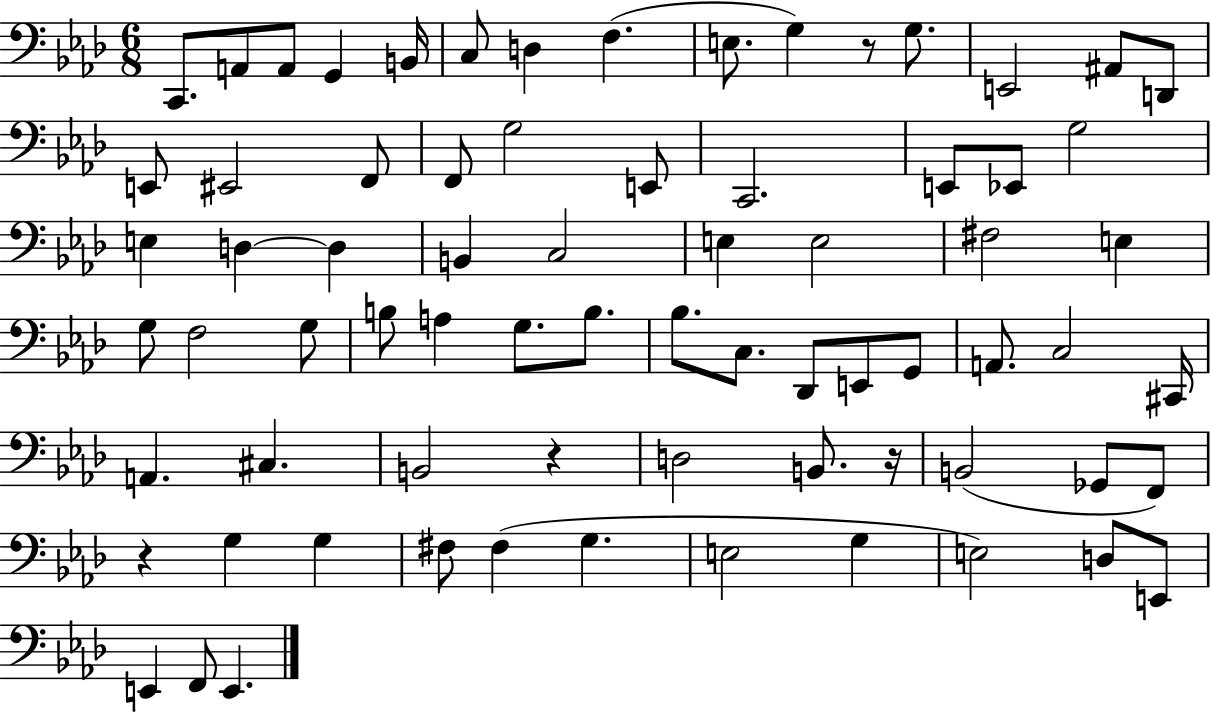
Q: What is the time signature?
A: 6/8